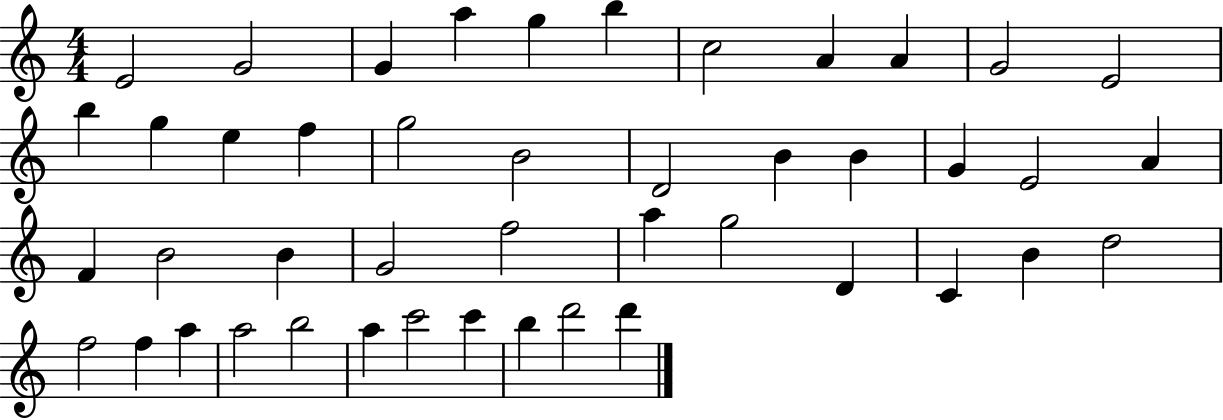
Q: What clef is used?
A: treble